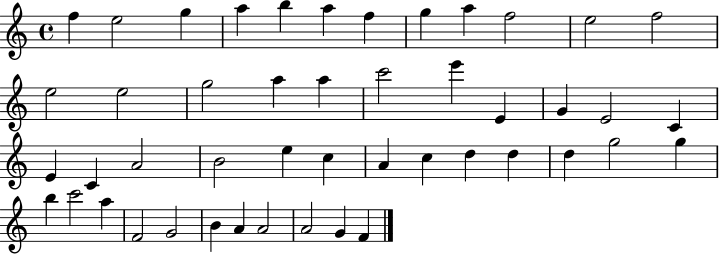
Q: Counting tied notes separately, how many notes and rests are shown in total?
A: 47